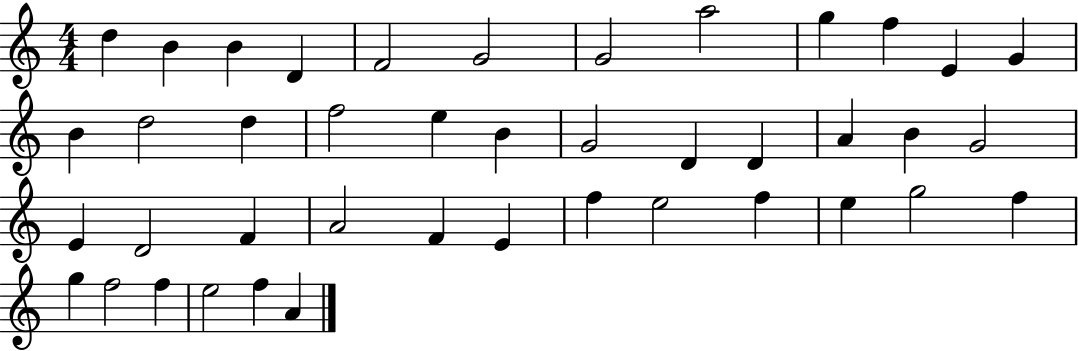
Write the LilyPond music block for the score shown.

{
  \clef treble
  \numericTimeSignature
  \time 4/4
  \key c \major
  d''4 b'4 b'4 d'4 | f'2 g'2 | g'2 a''2 | g''4 f''4 e'4 g'4 | \break b'4 d''2 d''4 | f''2 e''4 b'4 | g'2 d'4 d'4 | a'4 b'4 g'2 | \break e'4 d'2 f'4 | a'2 f'4 e'4 | f''4 e''2 f''4 | e''4 g''2 f''4 | \break g''4 f''2 f''4 | e''2 f''4 a'4 | \bar "|."
}